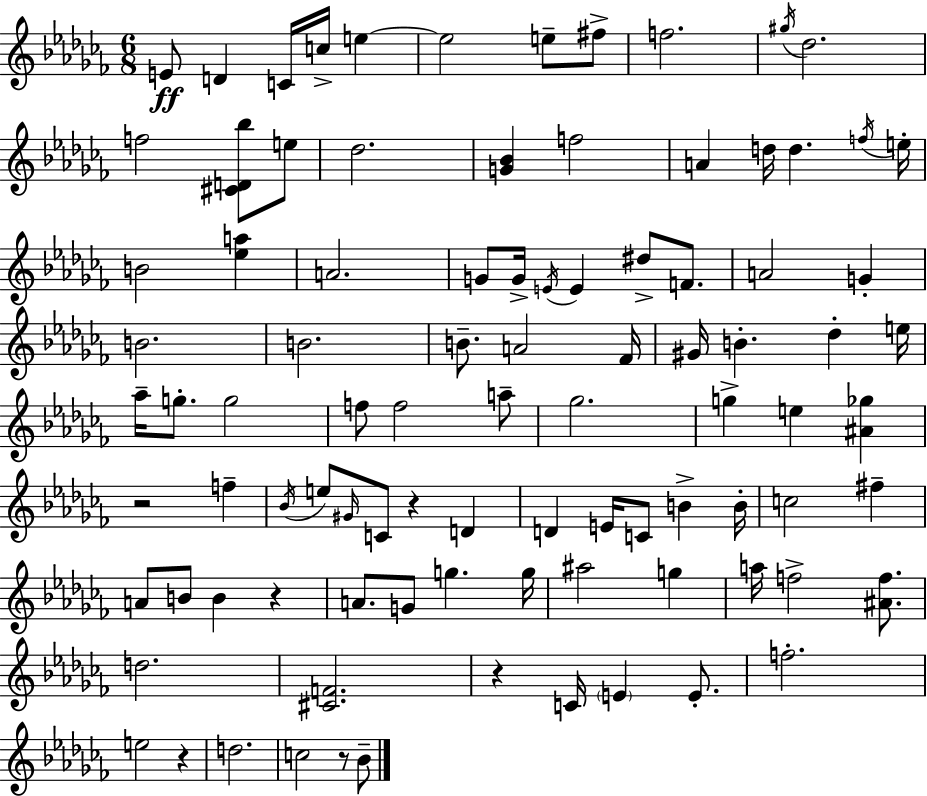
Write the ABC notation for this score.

X:1
T:
M:6/8
L:1/8
K:Abm
!ff!=E =D2 =C/2 !accent!=c/2 =e2- | =e4 !tenuto!=e !accent!^f | =f6 | {/^g/2} d6 |
=f4 [^C=Db] =e | d6 | [=GB]2 =f4 | =A2 =d/2 =d3 {/=f/2} .=e/2 |
=B4 [e=a]2 | =A6 | =G !accent!=G/2 {/=E/2} =E2 !accent!^d =F3/2 | =A4 .=G2 |
=B6 | =B6 | !tenuto!=B3/2 =A4 F/2 | ^G/2 .=B3 .d2 =e/2 |
!tenuto!a/2 .=g3/2 =g4 | =f =f4 !tenuto!=a | g6 | !accent!=g2 =e2 [^A_g]2 |
z4 !tenuto!=f2 | {/B/2} =e {^G/2} =C z2 =D2 | =D2 =E/2 =C !accent!=B2 .=B/2 | =c4 !tenuto!^f2 |
=A =B =B2 z2 | =A3/2 =G =g3 =g/2 | ^a4 =g2 | =a/2 !accent!=f4 [^A=f]3/2 |
=d6 | [^C=F]6 | z2 =C/2 =E2 .=E3/2 | .=f6 |
=e4 z2 | =d6 | =c4 z !tenuto!B |]